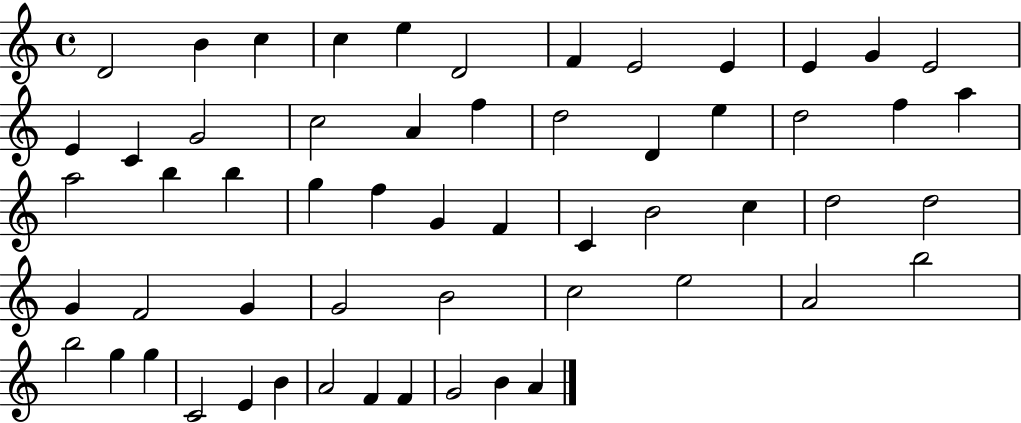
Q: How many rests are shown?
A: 0